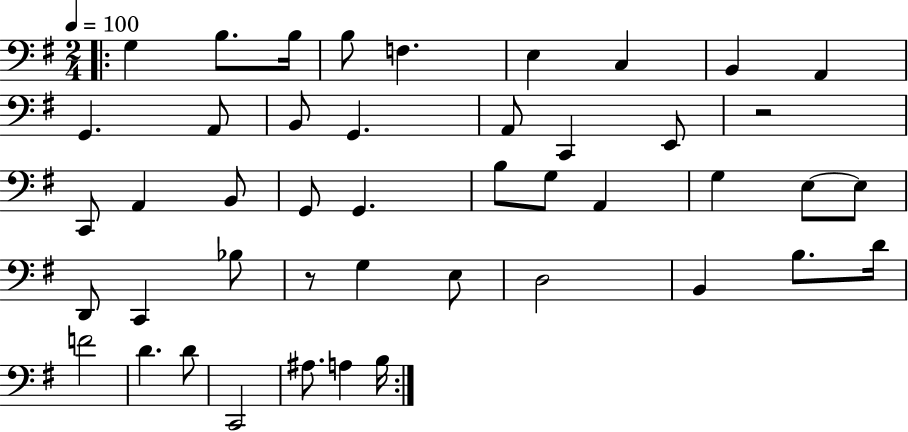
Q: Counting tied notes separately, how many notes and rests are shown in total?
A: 45